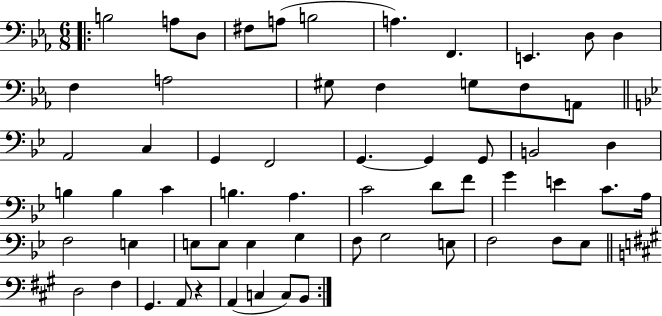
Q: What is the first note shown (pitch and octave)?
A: B3